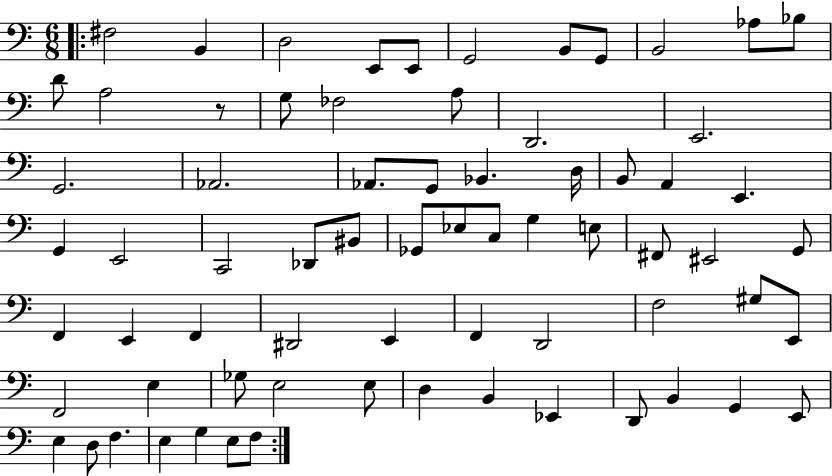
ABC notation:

X:1
T:
M:6/8
L:1/8
K:C clef=bass
|: ^F,4 B,,2 | D,4 E,, E,, | G,,4 B,, G,, | B,,4 _A, _B, |
D A,4 z | G, _F,4 A, | D,,6 | E,,6 |
G,,6 | _A,,6 | _A,,3/2 G,, _B,,3 D,/2 | B,, A,,2 E,,3 |
G,,2 E,,4 | C,,4 _D,, ^B,, | _G,, _E, C, =G,2 =E, | ^F,, ^E,,4 G,, |
F,,2 E,,2 F,,2 | ^D,,4 E,,2 | F,,2 D,,4 | F,4 ^G, E,, |
F,,4 E,2 | _G, E,4 E, | D,2 B,,2 _E,,2 | D,, B,,2 G,,2 E,, |
E,2 D, F,3 | E,2 G,2 E, F, :|